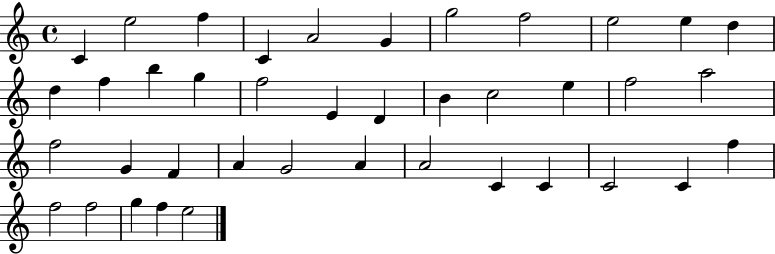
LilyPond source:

{
  \clef treble
  \time 4/4
  \defaultTimeSignature
  \key c \major
  c'4 e''2 f''4 | c'4 a'2 g'4 | g''2 f''2 | e''2 e''4 d''4 | \break d''4 f''4 b''4 g''4 | f''2 e'4 d'4 | b'4 c''2 e''4 | f''2 a''2 | \break f''2 g'4 f'4 | a'4 g'2 a'4 | a'2 c'4 c'4 | c'2 c'4 f''4 | \break f''2 f''2 | g''4 f''4 e''2 | \bar "|."
}